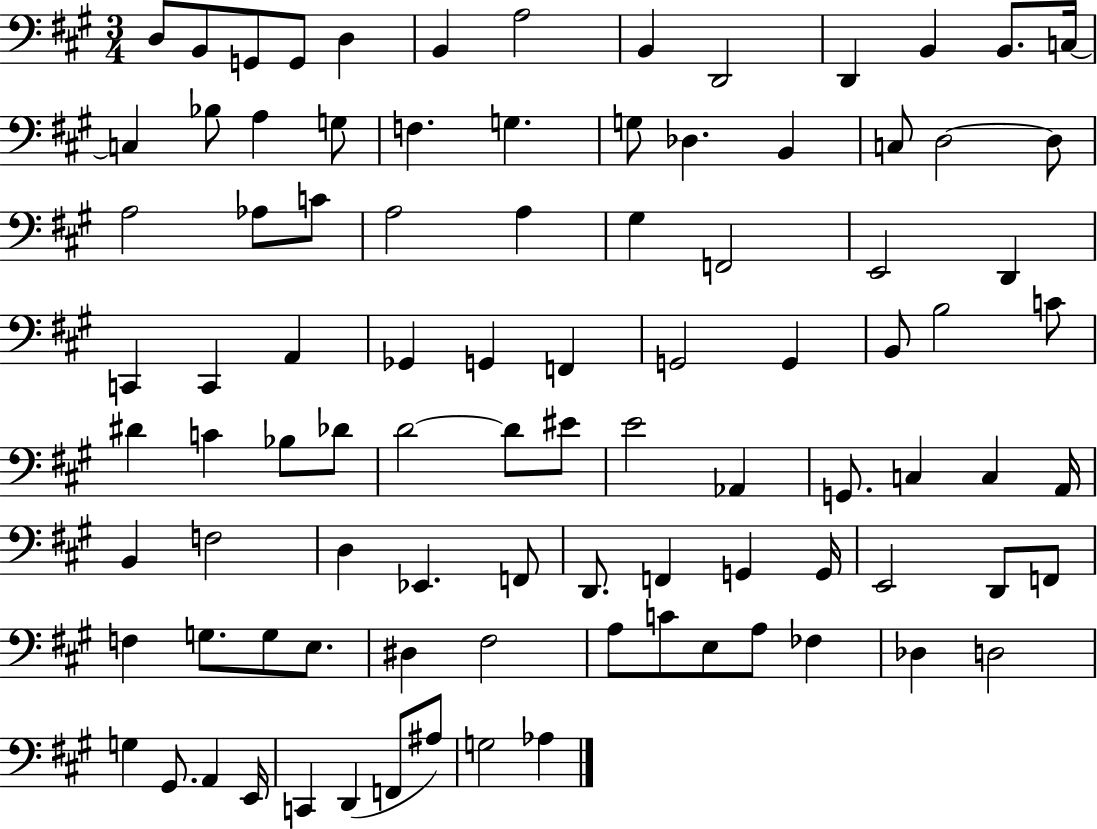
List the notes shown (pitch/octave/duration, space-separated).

D3/e B2/e G2/e G2/e D3/q B2/q A3/h B2/q D2/h D2/q B2/q B2/e. C3/s C3/q Bb3/e A3/q G3/e F3/q. G3/q. G3/e Db3/q. B2/q C3/e D3/h D3/e A3/h Ab3/e C4/e A3/h A3/q G#3/q F2/h E2/h D2/q C2/q C2/q A2/q Gb2/q G2/q F2/q G2/h G2/q B2/e B3/h C4/e D#4/q C4/q Bb3/e Db4/e D4/h D4/e E#4/e E4/h Ab2/q G2/e. C3/q C3/q A2/s B2/q F3/h D3/q Eb2/q. F2/e D2/e. F2/q G2/q G2/s E2/h D2/e F2/e F3/q G3/e. G3/e E3/e. D#3/q F#3/h A3/e C4/e E3/e A3/e Fb3/q Db3/q D3/h G3/q G#2/e. A2/q E2/s C2/q D2/q F2/e A#3/e G3/h Ab3/q